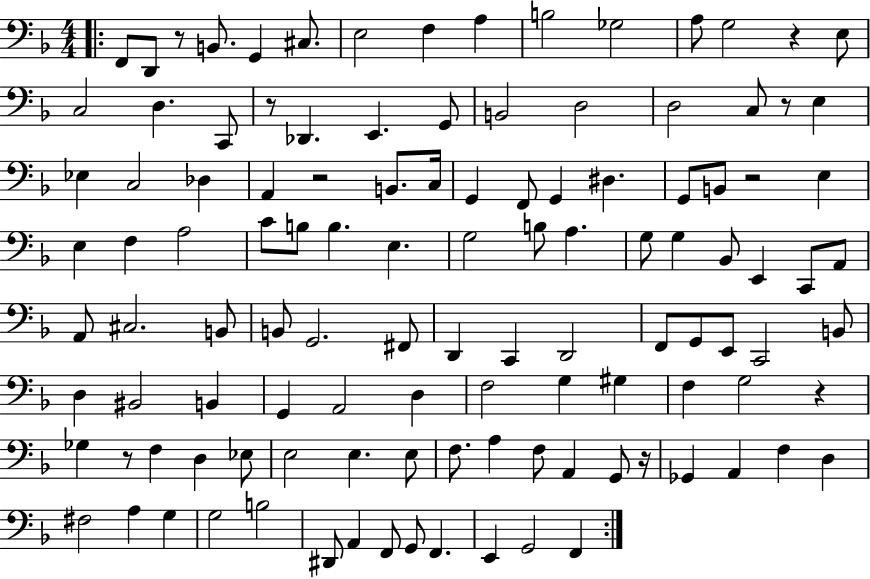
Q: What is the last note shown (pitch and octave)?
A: F2